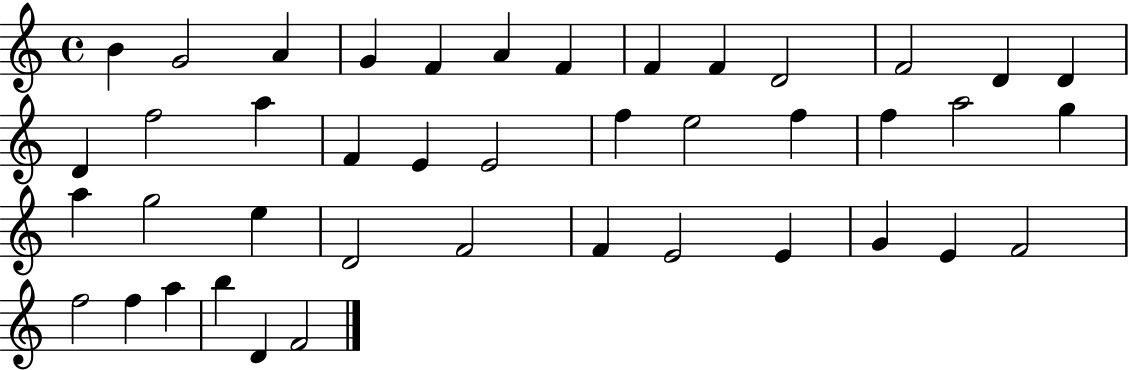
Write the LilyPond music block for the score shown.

{
  \clef treble
  \time 4/4
  \defaultTimeSignature
  \key c \major
  b'4 g'2 a'4 | g'4 f'4 a'4 f'4 | f'4 f'4 d'2 | f'2 d'4 d'4 | \break d'4 f''2 a''4 | f'4 e'4 e'2 | f''4 e''2 f''4 | f''4 a''2 g''4 | \break a''4 g''2 e''4 | d'2 f'2 | f'4 e'2 e'4 | g'4 e'4 f'2 | \break f''2 f''4 a''4 | b''4 d'4 f'2 | \bar "|."
}